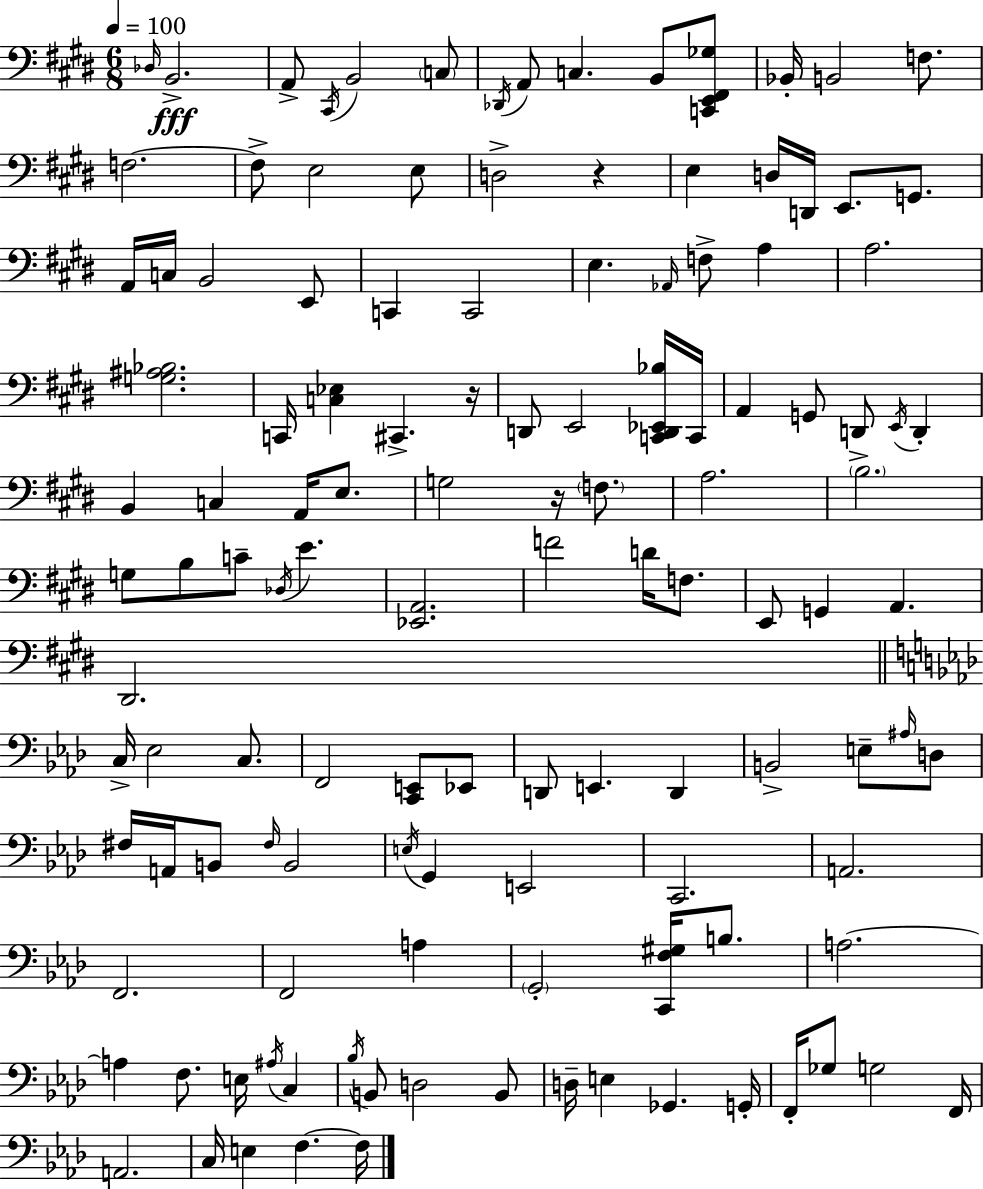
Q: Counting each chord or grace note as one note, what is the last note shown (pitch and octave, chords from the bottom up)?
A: F3